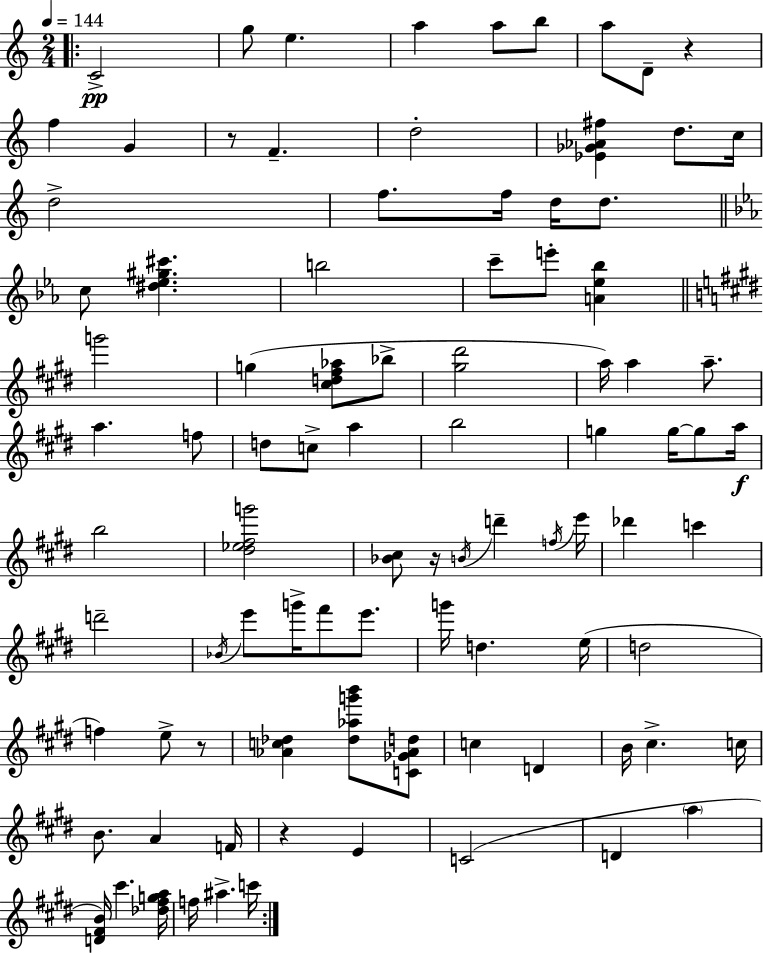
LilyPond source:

{
  \clef treble
  \numericTimeSignature
  \time 2/4
  \key c \major
  \tempo 4 = 144
  \repeat volta 2 { \bar ".|:" c'2->\pp | g''8 e''4. | a''4 a''8 b''8 | a''8 d'8-- r4 | \break f''4 g'4 | r8 f'4.-- | d''2-. | <ees' ges' aes' fis''>4 d''8. c''16 | \break d''2-> | f''8. f''16 d''16 d''8. | \bar "||" \break \key c \minor c''8 <dis'' ees'' gis'' cis'''>4. | b''2 | c'''8-- e'''8-. <a' ees'' bes''>4 | \bar "||" \break \key e \major g'''2 | g''4( <cis'' d'' fis'' aes''>8 bes''8-> | <gis'' dis'''>2 | a''16) a''4 a''8.-- | \break a''4. f''8 | d''8 c''8-> a''4 | b''2 | g''4 g''16~ g''8 a''16\f | \break b''2 | <dis'' ees'' fis'' g'''>2 | <bes' cis''>8 r16 \acciaccatura { b'16 } d'''4-- \acciaccatura { f''16 } e'''16 | des'''4 c'''4 | \break d'''2-- | \acciaccatura { bes'16 } e'''8 g'''16-> fis'''8 e'''8. | g'''16 d''4. e''16( | d''2 | \break f''4) e''8-> r8 | <aes' c'' des''>4 <des'' aes'' g''' b'''>8 <c' ges' aes' d''>8 | c''4 d'4 | b'16 cis''4.-> c''16 | \break b'8. a'4 f'16 | r4 e'4 | c'2( | d'4 \parenthesize a''4 | \break <d' fis' b'>16) cis'''4. <des'' fis'' g'' a''>16 | f''16 ais''4.-> c'''16 | }
}